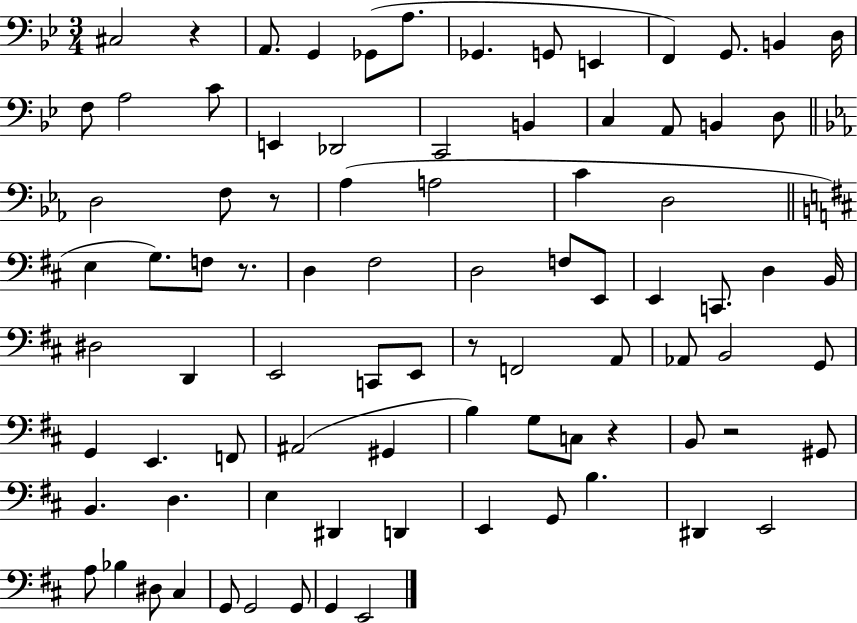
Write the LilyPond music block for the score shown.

{
  \clef bass
  \numericTimeSignature
  \time 3/4
  \key bes \major
  cis2 r4 | a,8. g,4 ges,8( a8. | ges,4. g,8 e,4 | f,4) g,8. b,4 d16 | \break f8 a2 c'8 | e,4 des,2 | c,2 b,4 | c4 a,8 b,4 d8 | \break \bar "||" \break \key ees \major d2 f8 r8 | aes4( a2 | c'4 d2 | \bar "||" \break \key b \minor e4 g8.) f8 r8. | d4 fis2 | d2 f8 e,8 | e,4 c,8. d4 b,16 | \break dis2 d,4 | e,2 c,8 e,8 | r8 f,2 a,8 | aes,8 b,2 g,8 | \break g,4 e,4. f,8 | ais,2( gis,4 | b4) g8 c8 r4 | b,8 r2 gis,8 | \break b,4. d4. | e4 dis,4 d,4 | e,4 g,8 b4. | dis,4 e,2 | \break a8 bes4 dis8 cis4 | g,8 g,2 g,8 | g,4 e,2 | \bar "|."
}